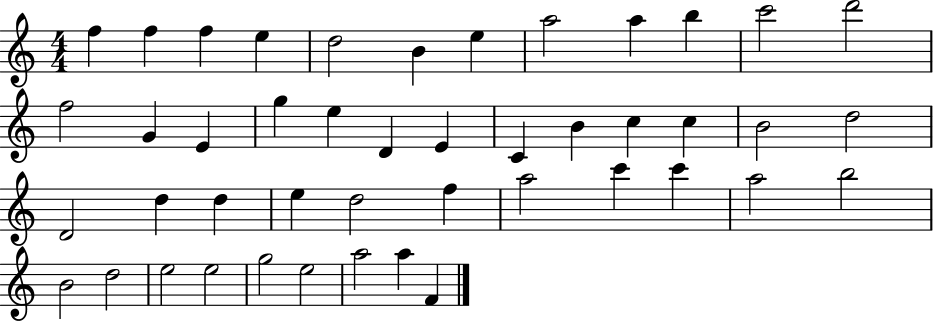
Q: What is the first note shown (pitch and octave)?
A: F5